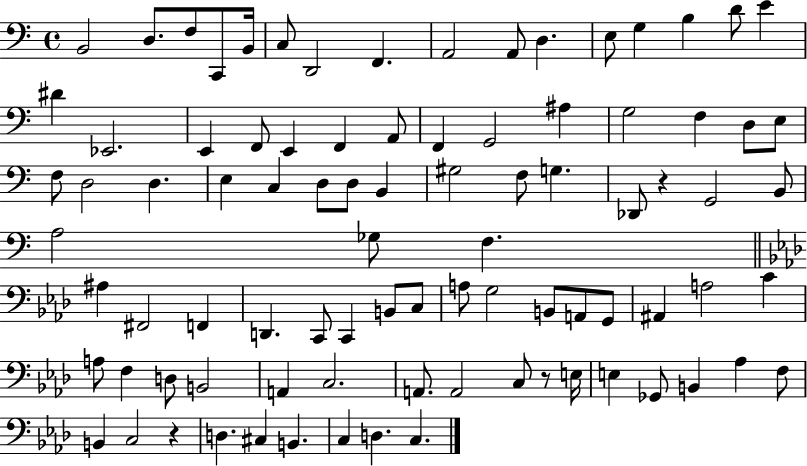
{
  \clef bass
  \time 4/4
  \defaultTimeSignature
  \key c \major
  b,2 d8. f8 c,8 b,16 | c8 d,2 f,4. | a,2 a,8 d4. | e8 g4 b4 d'8 e'4 | \break dis'4 ees,2. | e,4 f,8 e,4 f,4 a,8 | f,4 g,2 ais4 | g2 f4 d8 e8 | \break f8 d2 d4. | e4 c4 d8 d8 b,4 | gis2 f8 g4. | des,8 r4 g,2 b,8 | \break a2 ges8 f4. | \bar "||" \break \key f \minor ais4 fis,2 f,4 | d,4. c,8 c,4 b,8 c8 | a8 g2 b,8 a,8 g,8 | ais,4 a2 c'4 | \break a8 f4 d8 b,2 | a,4 c2. | a,8. a,2 c8 r8 e16 | e4 ges,8 b,4 aes4 f8 | \break b,4 c2 r4 | d4. cis4 b,4. | c4 d4. c4. | \bar "|."
}